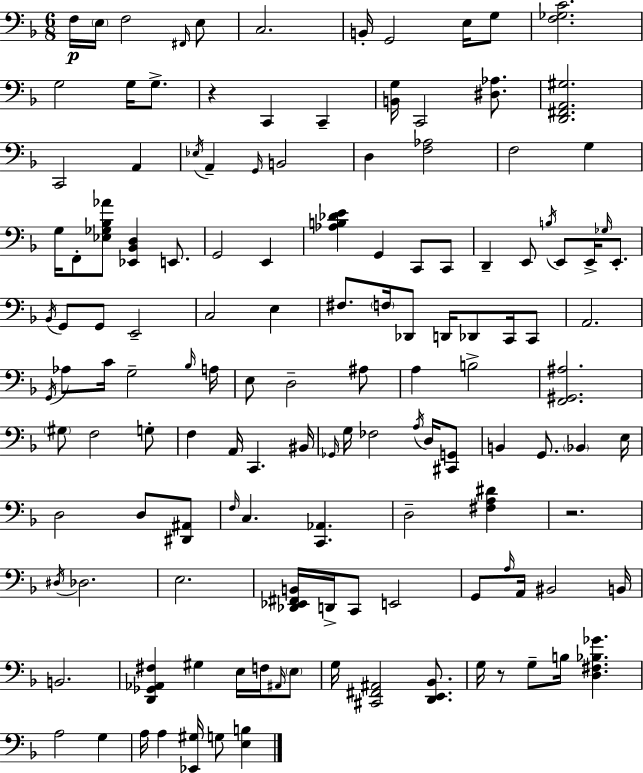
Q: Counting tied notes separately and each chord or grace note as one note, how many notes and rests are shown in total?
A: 135